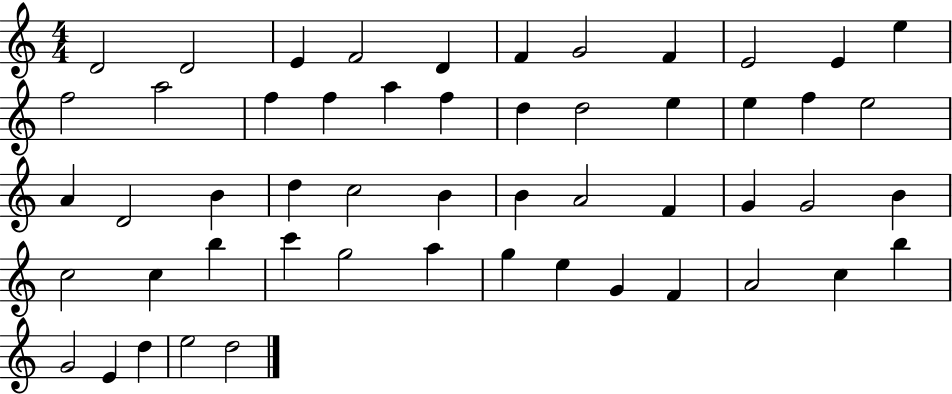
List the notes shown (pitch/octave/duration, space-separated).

D4/h D4/h E4/q F4/h D4/q F4/q G4/h F4/q E4/h E4/q E5/q F5/h A5/h F5/q F5/q A5/q F5/q D5/q D5/h E5/q E5/q F5/q E5/h A4/q D4/h B4/q D5/q C5/h B4/q B4/q A4/h F4/q G4/q G4/h B4/q C5/h C5/q B5/q C6/q G5/h A5/q G5/q E5/q G4/q F4/q A4/h C5/q B5/q G4/h E4/q D5/q E5/h D5/h